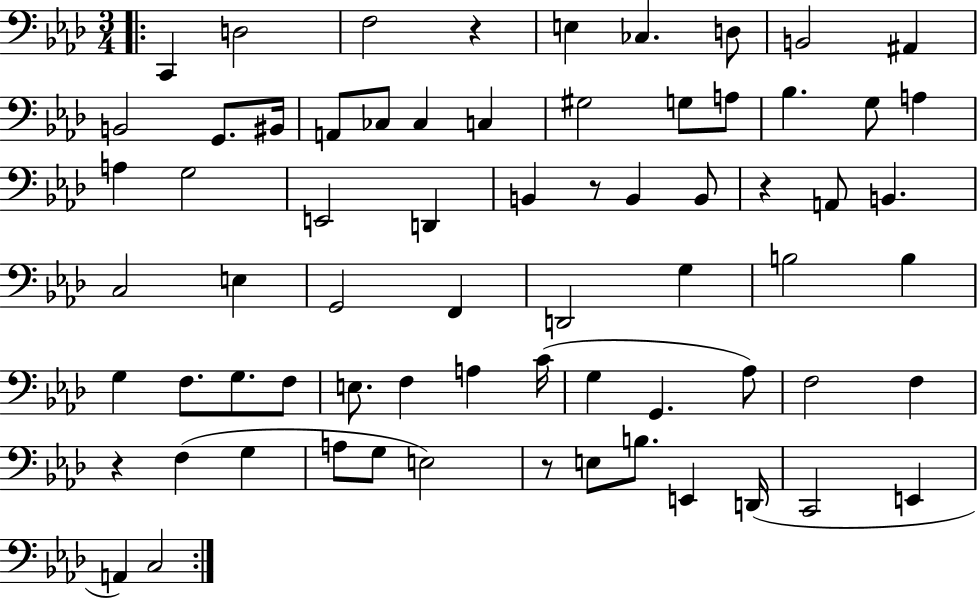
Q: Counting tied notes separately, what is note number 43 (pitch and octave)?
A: E3